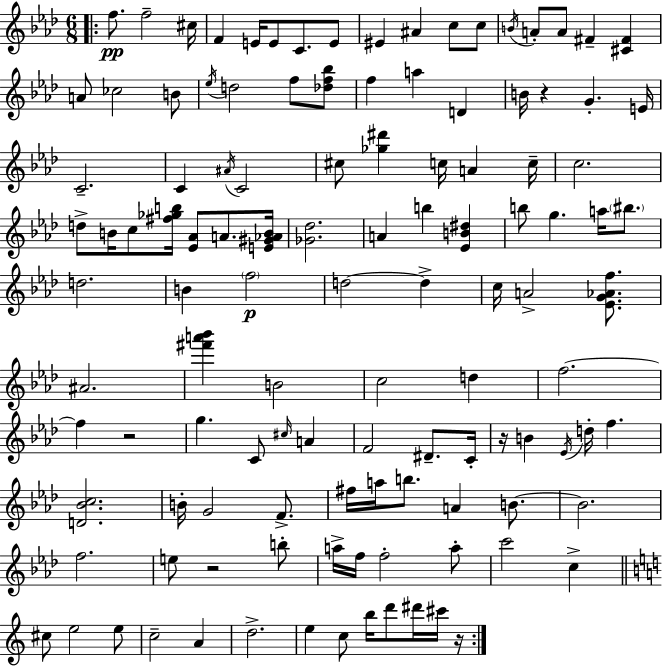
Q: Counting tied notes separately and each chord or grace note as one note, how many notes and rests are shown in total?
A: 117